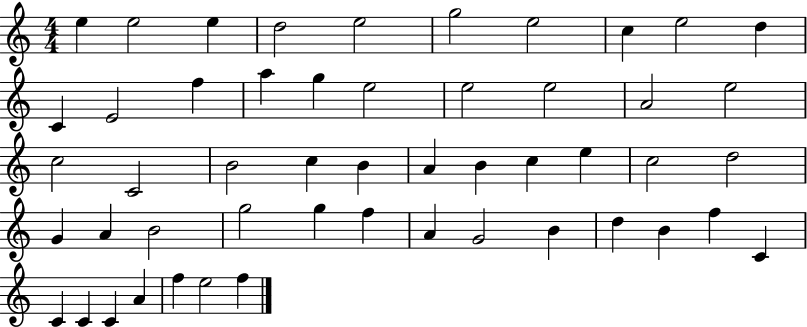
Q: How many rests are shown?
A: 0